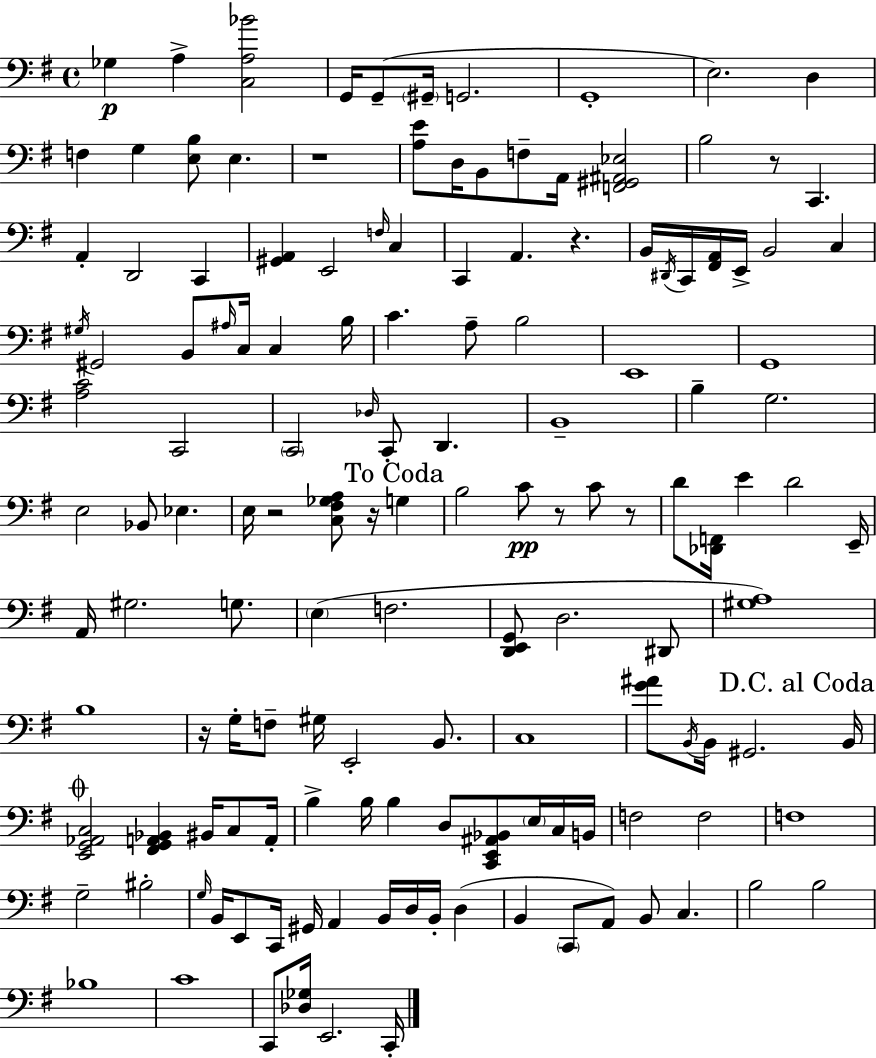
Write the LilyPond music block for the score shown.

{
  \clef bass
  \time 4/4
  \defaultTimeSignature
  \key g \major
  ges4\p a4-> <c a bes'>2 | g,16 g,8--( \parenthesize gis,16-- g,2. | g,1-. | e2.) d4 | \break f4 g4 <e b>8 e4. | r1 | <a e'>8 d16 b,8 f8-- a,16 <f, gis, ais, ees>2 | b2 r8 c,4. | \break a,4-. d,2 c,4 | <gis, a,>4 e,2 \grace { f16 } c4 | c,4 a,4. r4. | b,16 \acciaccatura { dis,16 } c,16 <fis, a,>16 e,16-> b,2 c4 | \break \acciaccatura { gis16 } gis,2 b,8 \grace { ais16 } c16 c4 b16 | c'4. a8-- b2 | e,1 | g,1 | \break <a c'>2 c,2 | \parenthesize c,2 \grace { des16 } c,8-. d,4. | b,1-- | b4-- g2. | \break e2 bes,8 ees4. | e16 r2 <c fis ges a>8 r16 g4 | \once \override Score.RehearsalMark.break-visibility = #begin-of-line-invisible \once \override Score.RehearsalMark.self-alignment-X = #RIGHT \mark "To Coda" b2 c'8\pp r8 c'8 r8 | d'8 <des, f,>16 e'4 d'2 e,16-- | \break a,16 gis2. g8. | \parenthesize e4( f2. | <d, e, g,>8 d2. dis,8 | <gis a>1) | \break b1 | r16 g16-. f8-- gis16 e,2-. b,8. | c1 | <g' ais'>8 \acciaccatura { b,16 } b,16 gis,2. b,16 | \break \once \override Score.RehearsalMark.break-visibility = #begin-of-line-invisible \once \override Score.RehearsalMark.self-alignment-X = #RIGHT \mark "D.C. al Coda" <>^\markup { \musicglyph "scripts.coda" } <e, g, aes, c>2 <fis, g, a, bes,>4 bis,16 c8 a,16-. | b4-> b16 b4 d8 <c, e, ais, bes,>8 \parenthesize e16 c16 b,16 | f2 f2 | f1 | \break g2-- bis2-. | \grace { g16 } b,16 e,8 c,16 gis,16 a,4 b,16 d16 b,16-. d4( | b,4 \parenthesize c,8 a,8) b,8 c4. | b2 b2 | \break bes1 | c'1 | c,8 <des ges>16 e,2. c,16-. | \bar "|."
}